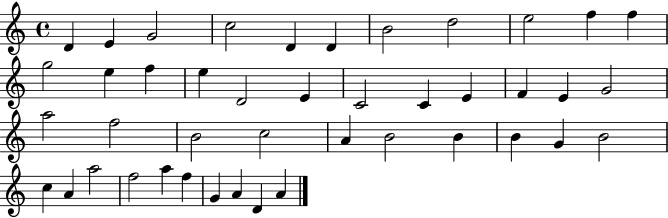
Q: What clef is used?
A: treble